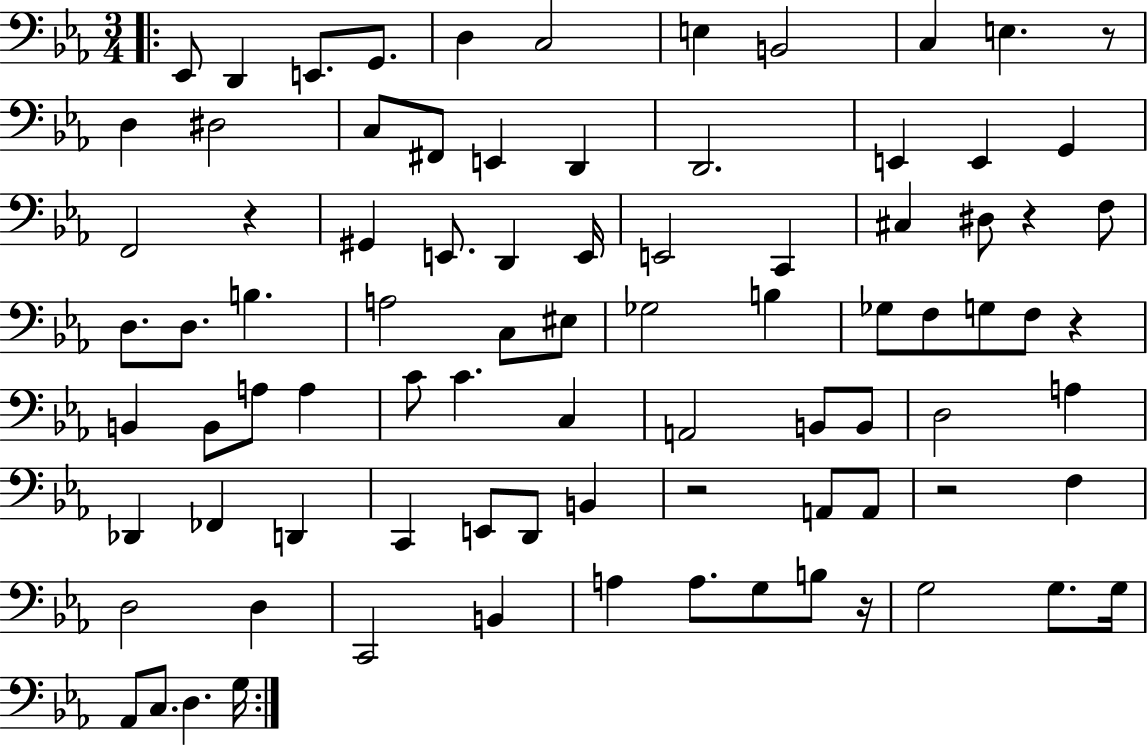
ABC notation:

X:1
T:
M:3/4
L:1/8
K:Eb clef=bass
|: E,, D,,2 =E,,3/2 G,,3/2 | D,2 C,4 | =E,2 =B,,4 | C,2 =E,3 z |
D,2 ^D,4 | C, ^F,, =E,,2 D,,2 | D,,6 | =E,,2 =E,,2 G,,2 |
F,,4 z2 | ^G,,2 =E,,3/2 D,,2 =E,,/2 | =E,,4 C,,2 | ^C,2 ^D, z2 F, |
D,3/2 D,3/2 =B,3 | =A,4 C, ^E, | _G,4 =B,2 | _G, F, =G, F, z2 |
=B,,2 =B,, =A, =A,2 | C C3 C,2 | =A,,4 =B,, =B,, | D,4 =A,2 |
_D,,2 _F,,2 =D,,2 | C,,2 =E,, D,, =B,,2 | z4 =A,, =A,, | z4 F,2 |
D,4 D,2 | C,,4 =B,,2 | =A,2 =A,3/2 G, =B, z/2 | G,4 G,3/2 G,/2 |
A,, C,3/2 D,3 G,/2 :|